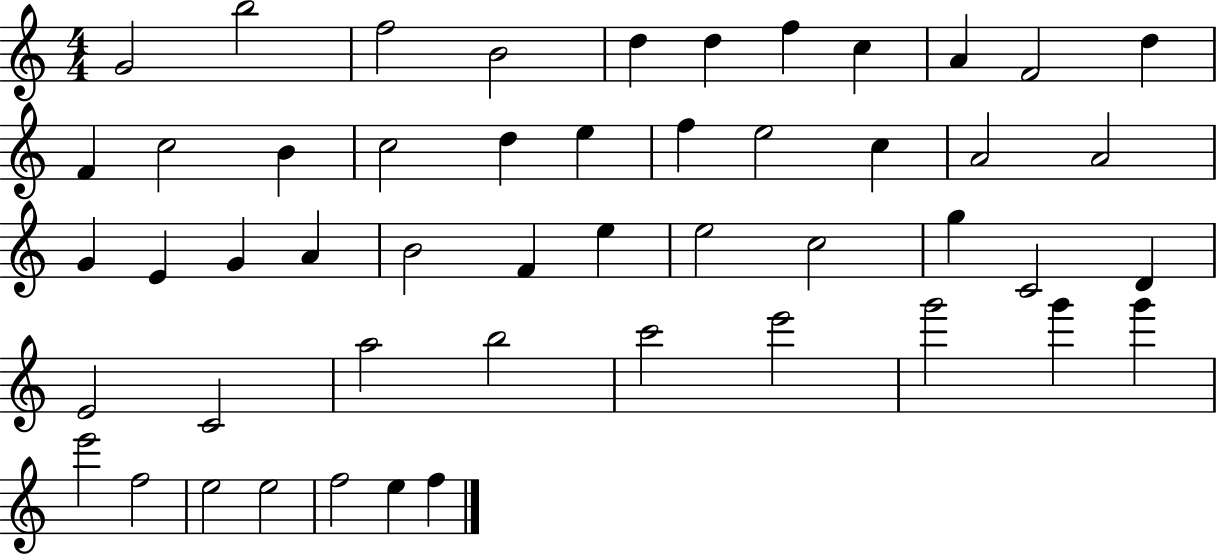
{
  \clef treble
  \numericTimeSignature
  \time 4/4
  \key c \major
  g'2 b''2 | f''2 b'2 | d''4 d''4 f''4 c''4 | a'4 f'2 d''4 | \break f'4 c''2 b'4 | c''2 d''4 e''4 | f''4 e''2 c''4 | a'2 a'2 | \break g'4 e'4 g'4 a'4 | b'2 f'4 e''4 | e''2 c''2 | g''4 c'2 d'4 | \break e'2 c'2 | a''2 b''2 | c'''2 e'''2 | g'''2 g'''4 g'''4 | \break e'''2 f''2 | e''2 e''2 | f''2 e''4 f''4 | \bar "|."
}